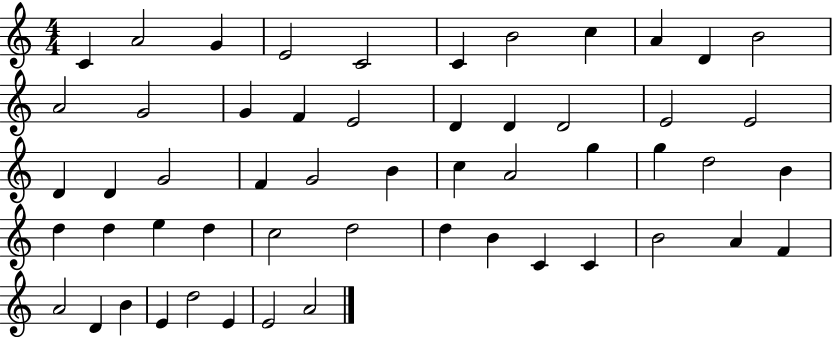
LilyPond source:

{
  \clef treble
  \numericTimeSignature
  \time 4/4
  \key c \major
  c'4 a'2 g'4 | e'2 c'2 | c'4 b'2 c''4 | a'4 d'4 b'2 | \break a'2 g'2 | g'4 f'4 e'2 | d'4 d'4 d'2 | e'2 e'2 | \break d'4 d'4 g'2 | f'4 g'2 b'4 | c''4 a'2 g''4 | g''4 d''2 b'4 | \break d''4 d''4 e''4 d''4 | c''2 d''2 | d''4 b'4 c'4 c'4 | b'2 a'4 f'4 | \break a'2 d'4 b'4 | e'4 d''2 e'4 | e'2 a'2 | \bar "|."
}